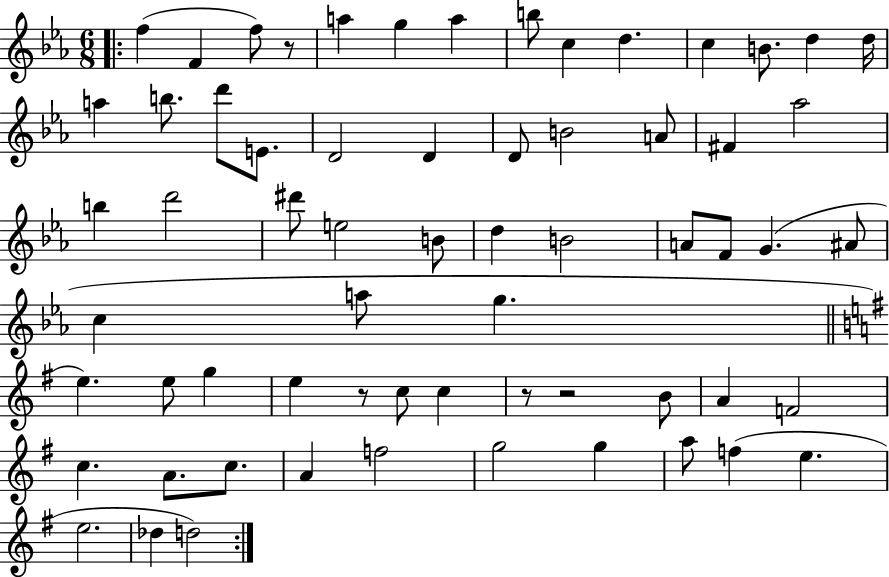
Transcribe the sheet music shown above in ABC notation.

X:1
T:
M:6/8
L:1/8
K:Eb
|: (f2 F2 f) z | =a2 g2 =a2 | =b c2 d3 | c2 =B3/2 d2 d/2 |
=a2 =b3/2 d' =E3/2 | D4 D2 | D =B4 =A | ^F2 a4 |
=b2 d'4 | ^d' =e4 =B | d2 =B4 | =A F (G3 ^A |
c2 =a g3 ||
K:G
e3) e g2 | e2 z c c2 | z z4 B | A2 =F4 |
c3 A3/2 c3/2 | A2 =f4 | g4 g2 | a (=f2 e3 |
e6 | _d2 =d4) :|